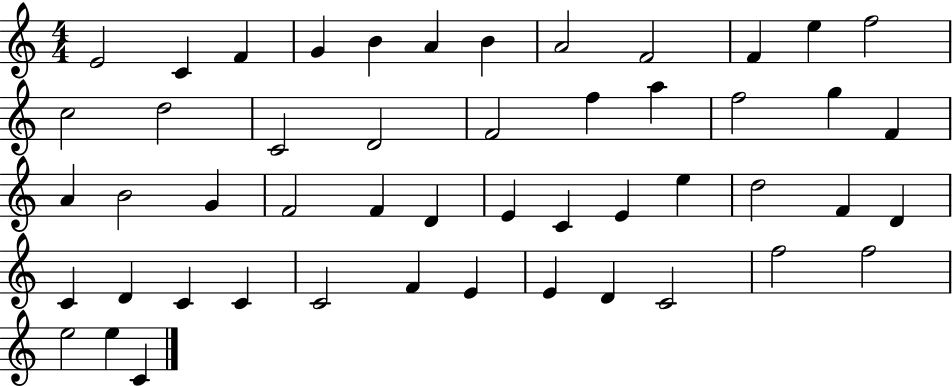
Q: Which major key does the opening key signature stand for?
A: C major